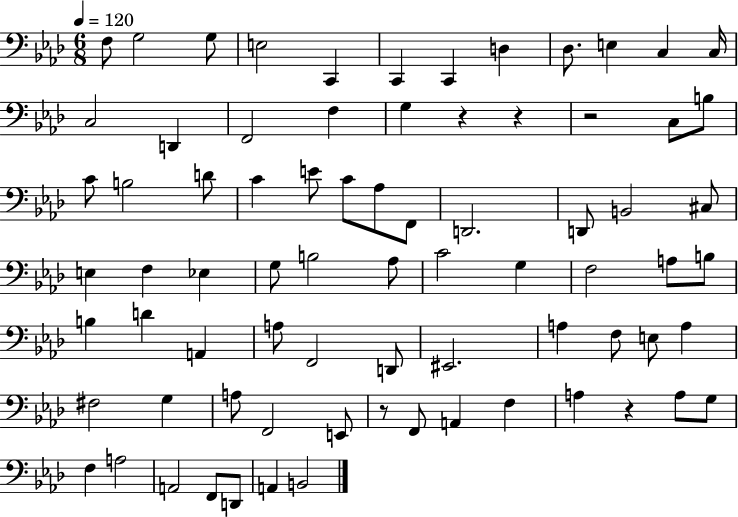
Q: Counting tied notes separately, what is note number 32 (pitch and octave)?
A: E3